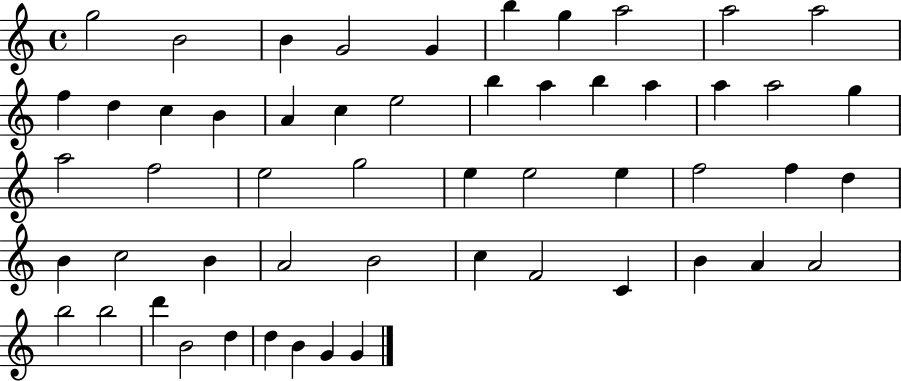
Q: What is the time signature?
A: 4/4